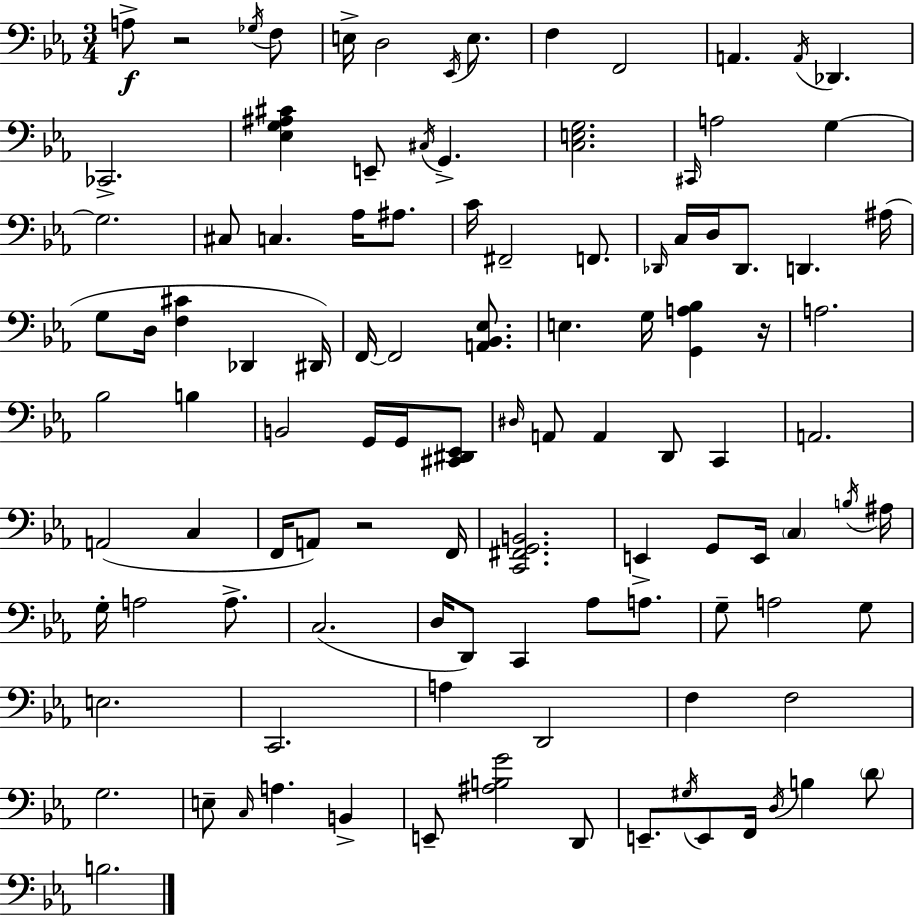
{
  \clef bass
  \numericTimeSignature
  \time 3/4
  \key ees \major
  a8->\f r2 \acciaccatura { ges16 } f8 | e16-> d2 \acciaccatura { ees,16 } e8. | f4 f,2 | a,4. \acciaccatura { a,16 } des,4. | \break ces,2.-> | <ees g ais cis'>4 e,8-- \acciaccatura { cis16 } g,4.-> | <c e g>2. | \grace { cis,16 } a2 g4~ | \break g2. | cis8 c4. aes16 ais8. | c'16 fis,2-- f,8. | \grace { des,16 } c16 d16 des,8. d,4. ais16( | \break g8 d16 <f cis'>4 des,4 dis,16) | f,16~ f,2 <a, bes, ees>8. | e4. g16 <g, a bes>4 r16 | a2. | \break bes2 b4 | b,2 g,16 g,16 <cis, dis, ees,>8 | \grace { dis16 } a,8 a,4 d,8 c,4 | a,2. | \break a,2( c4 | f,16 a,8) r2 f,16 | <c, fis, g, b,>2. | e,4-> g,8 e,16 \parenthesize c4 \acciaccatura { b16 } ais16 | \break g16-. a2 a8.-> | c2.( | d16 d,8) c,4 aes8 a8. | g8-- a2 g8 | \break e2. | c,2. | a4 d,2 | f4 f2 | \break g2. | e8-- \grace { c16 } a4. b,4-> | e,8-- <ais b g'>2 d,8 | e,8.-- \acciaccatura { gis16 } e,8 f,16 \acciaccatura { d16 } b4 \parenthesize d'8 | \break b2. | \bar "|."
}